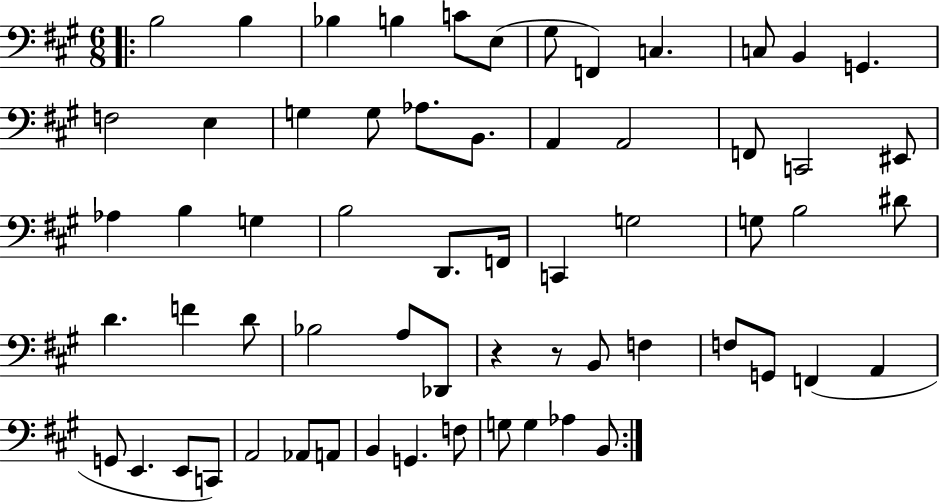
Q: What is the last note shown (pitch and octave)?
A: B2